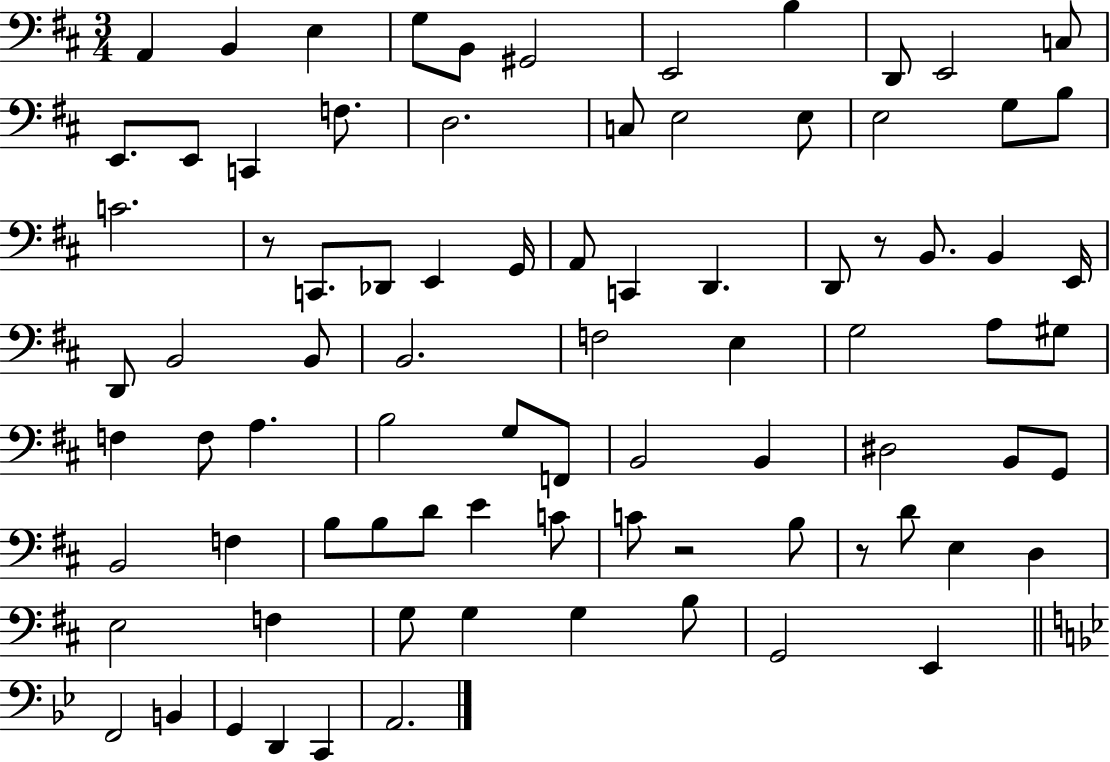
X:1
T:
M:3/4
L:1/8
K:D clef=bass
A,,2 B,,2 E,2 | G, B,, ^G,,4 | E,,4 B,2 | D,, E,,4 =C, |
E,,3/2 E,, =C,,2 =F,3/2 | D,6 | =C, E,4 E, | E,4 G, B, |
=C6 | z =C,,3/2 _D,, E,,2 G,,/2 | A,, =C,,2 D,,3 | D,, z B,,3/2 B,,2 E,,/2 |
D,, B,,4 B,, | B,,6 | =F,4 E,2 | G,4 A, ^G, |
=F,2 =F, A,3 | B,4 G, =F,, | B,,4 B,,2 | ^D,4 B,, G,, |
B,,4 =F,2 | B, B, D E2 =C | =C z4 B, | z D E,2 D,2 |
E,4 =F,2 | G, G,2 G,2 B, | G,,4 E,,2 ||
K:Gm clef=bass
F,,4 =B,,2 | G,,2 D,,2 C,,2 | A,,6 |]